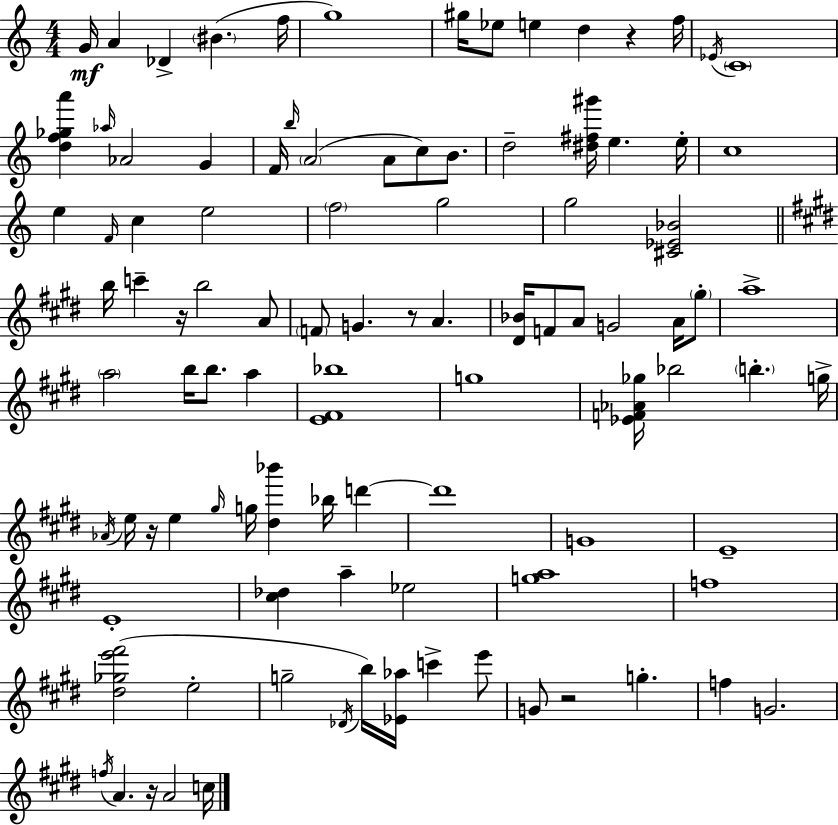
{
  \clef treble
  \numericTimeSignature
  \time 4/4
  \key c \major
  g'16\mf a'4 des'4-> \parenthesize bis'4.( f''16 | g''1) | gis''16 ees''8 e''4 d''4 r4 f''16 | \acciaccatura { ees'16 } \parenthesize c'1 | \break <d'' f'' ges'' a'''>4 \grace { aes''16 } aes'2 g'4 | f'16 \grace { b''16 }( \parenthesize a'2 a'8 c''8) b'8. | d''2-- <dis'' fis'' gis'''>16 e''4. e''16-. | c''1 | \break e''4 \grace { f'16 } c''4 e''2 | \parenthesize f''2 g''2 | g''2 <cis' ees' bes'>2 | \bar "||" \break \key e \major b''16 c'''4-- r16 b''2 a'8 | \parenthesize f'8 g'4. r8 a'4. | <dis' bes'>16 f'8 a'8 g'2 a'16 \parenthesize gis''8-. | a''1-> | \break \parenthesize a''2 b''16 b''8. a''4 | <e' fis' bes''>1 | g''1 | <ees' f' aes' ges''>16 bes''2 \parenthesize b''4.-. g''16-> | \break \acciaccatura { aes'16 } e''16 r16 e''4 \grace { gis''16 } g''16 <dis'' bes'''>4 bes''16 d'''4~ | d'''1 | g'1 | e'1-- | \break e'1-. | <cis'' des''>4 a''4-- ees''2 | <g'' a''>1 | f''1 | \break <dis'' ges'' e''' fis'''>2( e''2-. | g''2-- \acciaccatura { des'16 } b''16) <ees' aes''>16 c'''4-> e'''8 | g'8 r2 g''4.-. | f''4 g'2. | \break \acciaccatura { f''16 } a'4. r16 a'2 c''16 | \bar "|."
}